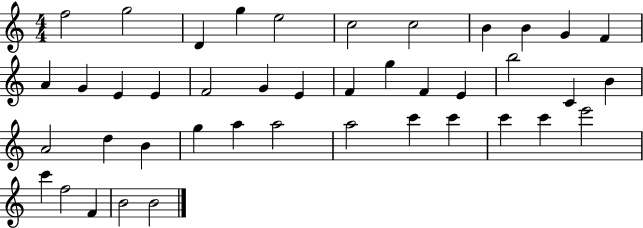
X:1
T:
M:4/4
L:1/8
K:C
f4 g4 | D2 g2 e4 | c4 c4 | B2 B2 G2 F2 |
A2 G2 E2 E2 | F4 G2 E2 | F2 g2 F2 E2 | b4 C2 B2 |
A4 d2 B2 | g2 a2 a4 | a4 c'2 c'2 | c'2 c'2 e'4 |
c'2 f4 F2 | B4 B4 |]